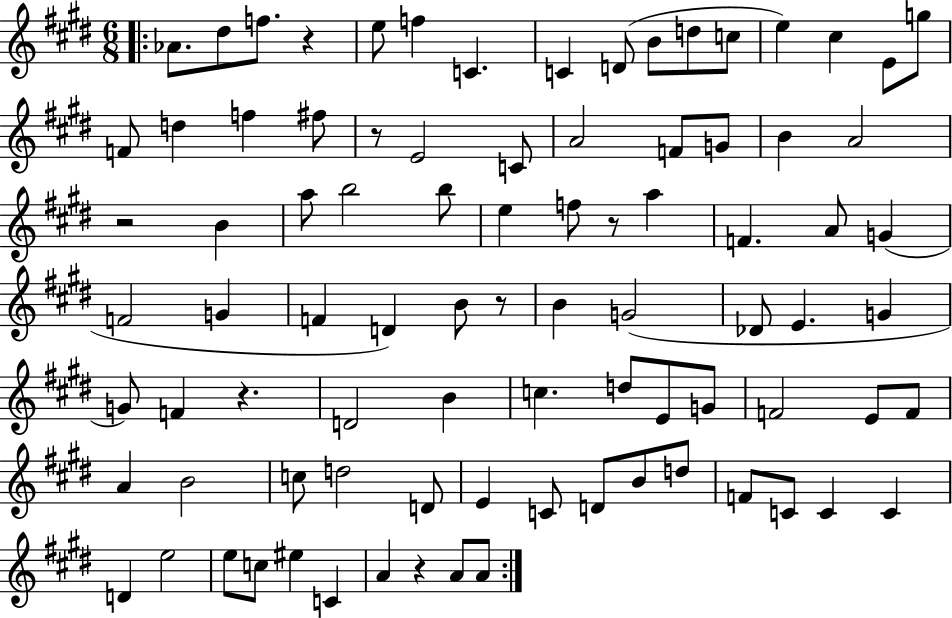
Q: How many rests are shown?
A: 7